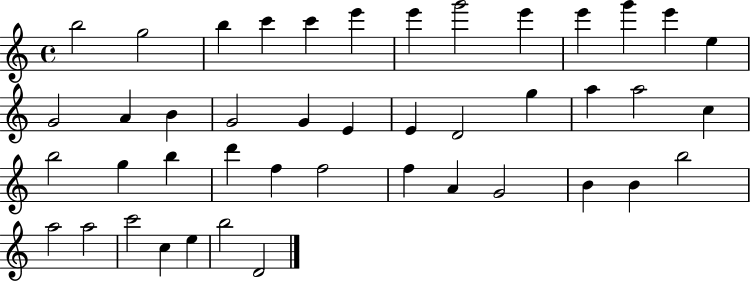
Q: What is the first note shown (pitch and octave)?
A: B5